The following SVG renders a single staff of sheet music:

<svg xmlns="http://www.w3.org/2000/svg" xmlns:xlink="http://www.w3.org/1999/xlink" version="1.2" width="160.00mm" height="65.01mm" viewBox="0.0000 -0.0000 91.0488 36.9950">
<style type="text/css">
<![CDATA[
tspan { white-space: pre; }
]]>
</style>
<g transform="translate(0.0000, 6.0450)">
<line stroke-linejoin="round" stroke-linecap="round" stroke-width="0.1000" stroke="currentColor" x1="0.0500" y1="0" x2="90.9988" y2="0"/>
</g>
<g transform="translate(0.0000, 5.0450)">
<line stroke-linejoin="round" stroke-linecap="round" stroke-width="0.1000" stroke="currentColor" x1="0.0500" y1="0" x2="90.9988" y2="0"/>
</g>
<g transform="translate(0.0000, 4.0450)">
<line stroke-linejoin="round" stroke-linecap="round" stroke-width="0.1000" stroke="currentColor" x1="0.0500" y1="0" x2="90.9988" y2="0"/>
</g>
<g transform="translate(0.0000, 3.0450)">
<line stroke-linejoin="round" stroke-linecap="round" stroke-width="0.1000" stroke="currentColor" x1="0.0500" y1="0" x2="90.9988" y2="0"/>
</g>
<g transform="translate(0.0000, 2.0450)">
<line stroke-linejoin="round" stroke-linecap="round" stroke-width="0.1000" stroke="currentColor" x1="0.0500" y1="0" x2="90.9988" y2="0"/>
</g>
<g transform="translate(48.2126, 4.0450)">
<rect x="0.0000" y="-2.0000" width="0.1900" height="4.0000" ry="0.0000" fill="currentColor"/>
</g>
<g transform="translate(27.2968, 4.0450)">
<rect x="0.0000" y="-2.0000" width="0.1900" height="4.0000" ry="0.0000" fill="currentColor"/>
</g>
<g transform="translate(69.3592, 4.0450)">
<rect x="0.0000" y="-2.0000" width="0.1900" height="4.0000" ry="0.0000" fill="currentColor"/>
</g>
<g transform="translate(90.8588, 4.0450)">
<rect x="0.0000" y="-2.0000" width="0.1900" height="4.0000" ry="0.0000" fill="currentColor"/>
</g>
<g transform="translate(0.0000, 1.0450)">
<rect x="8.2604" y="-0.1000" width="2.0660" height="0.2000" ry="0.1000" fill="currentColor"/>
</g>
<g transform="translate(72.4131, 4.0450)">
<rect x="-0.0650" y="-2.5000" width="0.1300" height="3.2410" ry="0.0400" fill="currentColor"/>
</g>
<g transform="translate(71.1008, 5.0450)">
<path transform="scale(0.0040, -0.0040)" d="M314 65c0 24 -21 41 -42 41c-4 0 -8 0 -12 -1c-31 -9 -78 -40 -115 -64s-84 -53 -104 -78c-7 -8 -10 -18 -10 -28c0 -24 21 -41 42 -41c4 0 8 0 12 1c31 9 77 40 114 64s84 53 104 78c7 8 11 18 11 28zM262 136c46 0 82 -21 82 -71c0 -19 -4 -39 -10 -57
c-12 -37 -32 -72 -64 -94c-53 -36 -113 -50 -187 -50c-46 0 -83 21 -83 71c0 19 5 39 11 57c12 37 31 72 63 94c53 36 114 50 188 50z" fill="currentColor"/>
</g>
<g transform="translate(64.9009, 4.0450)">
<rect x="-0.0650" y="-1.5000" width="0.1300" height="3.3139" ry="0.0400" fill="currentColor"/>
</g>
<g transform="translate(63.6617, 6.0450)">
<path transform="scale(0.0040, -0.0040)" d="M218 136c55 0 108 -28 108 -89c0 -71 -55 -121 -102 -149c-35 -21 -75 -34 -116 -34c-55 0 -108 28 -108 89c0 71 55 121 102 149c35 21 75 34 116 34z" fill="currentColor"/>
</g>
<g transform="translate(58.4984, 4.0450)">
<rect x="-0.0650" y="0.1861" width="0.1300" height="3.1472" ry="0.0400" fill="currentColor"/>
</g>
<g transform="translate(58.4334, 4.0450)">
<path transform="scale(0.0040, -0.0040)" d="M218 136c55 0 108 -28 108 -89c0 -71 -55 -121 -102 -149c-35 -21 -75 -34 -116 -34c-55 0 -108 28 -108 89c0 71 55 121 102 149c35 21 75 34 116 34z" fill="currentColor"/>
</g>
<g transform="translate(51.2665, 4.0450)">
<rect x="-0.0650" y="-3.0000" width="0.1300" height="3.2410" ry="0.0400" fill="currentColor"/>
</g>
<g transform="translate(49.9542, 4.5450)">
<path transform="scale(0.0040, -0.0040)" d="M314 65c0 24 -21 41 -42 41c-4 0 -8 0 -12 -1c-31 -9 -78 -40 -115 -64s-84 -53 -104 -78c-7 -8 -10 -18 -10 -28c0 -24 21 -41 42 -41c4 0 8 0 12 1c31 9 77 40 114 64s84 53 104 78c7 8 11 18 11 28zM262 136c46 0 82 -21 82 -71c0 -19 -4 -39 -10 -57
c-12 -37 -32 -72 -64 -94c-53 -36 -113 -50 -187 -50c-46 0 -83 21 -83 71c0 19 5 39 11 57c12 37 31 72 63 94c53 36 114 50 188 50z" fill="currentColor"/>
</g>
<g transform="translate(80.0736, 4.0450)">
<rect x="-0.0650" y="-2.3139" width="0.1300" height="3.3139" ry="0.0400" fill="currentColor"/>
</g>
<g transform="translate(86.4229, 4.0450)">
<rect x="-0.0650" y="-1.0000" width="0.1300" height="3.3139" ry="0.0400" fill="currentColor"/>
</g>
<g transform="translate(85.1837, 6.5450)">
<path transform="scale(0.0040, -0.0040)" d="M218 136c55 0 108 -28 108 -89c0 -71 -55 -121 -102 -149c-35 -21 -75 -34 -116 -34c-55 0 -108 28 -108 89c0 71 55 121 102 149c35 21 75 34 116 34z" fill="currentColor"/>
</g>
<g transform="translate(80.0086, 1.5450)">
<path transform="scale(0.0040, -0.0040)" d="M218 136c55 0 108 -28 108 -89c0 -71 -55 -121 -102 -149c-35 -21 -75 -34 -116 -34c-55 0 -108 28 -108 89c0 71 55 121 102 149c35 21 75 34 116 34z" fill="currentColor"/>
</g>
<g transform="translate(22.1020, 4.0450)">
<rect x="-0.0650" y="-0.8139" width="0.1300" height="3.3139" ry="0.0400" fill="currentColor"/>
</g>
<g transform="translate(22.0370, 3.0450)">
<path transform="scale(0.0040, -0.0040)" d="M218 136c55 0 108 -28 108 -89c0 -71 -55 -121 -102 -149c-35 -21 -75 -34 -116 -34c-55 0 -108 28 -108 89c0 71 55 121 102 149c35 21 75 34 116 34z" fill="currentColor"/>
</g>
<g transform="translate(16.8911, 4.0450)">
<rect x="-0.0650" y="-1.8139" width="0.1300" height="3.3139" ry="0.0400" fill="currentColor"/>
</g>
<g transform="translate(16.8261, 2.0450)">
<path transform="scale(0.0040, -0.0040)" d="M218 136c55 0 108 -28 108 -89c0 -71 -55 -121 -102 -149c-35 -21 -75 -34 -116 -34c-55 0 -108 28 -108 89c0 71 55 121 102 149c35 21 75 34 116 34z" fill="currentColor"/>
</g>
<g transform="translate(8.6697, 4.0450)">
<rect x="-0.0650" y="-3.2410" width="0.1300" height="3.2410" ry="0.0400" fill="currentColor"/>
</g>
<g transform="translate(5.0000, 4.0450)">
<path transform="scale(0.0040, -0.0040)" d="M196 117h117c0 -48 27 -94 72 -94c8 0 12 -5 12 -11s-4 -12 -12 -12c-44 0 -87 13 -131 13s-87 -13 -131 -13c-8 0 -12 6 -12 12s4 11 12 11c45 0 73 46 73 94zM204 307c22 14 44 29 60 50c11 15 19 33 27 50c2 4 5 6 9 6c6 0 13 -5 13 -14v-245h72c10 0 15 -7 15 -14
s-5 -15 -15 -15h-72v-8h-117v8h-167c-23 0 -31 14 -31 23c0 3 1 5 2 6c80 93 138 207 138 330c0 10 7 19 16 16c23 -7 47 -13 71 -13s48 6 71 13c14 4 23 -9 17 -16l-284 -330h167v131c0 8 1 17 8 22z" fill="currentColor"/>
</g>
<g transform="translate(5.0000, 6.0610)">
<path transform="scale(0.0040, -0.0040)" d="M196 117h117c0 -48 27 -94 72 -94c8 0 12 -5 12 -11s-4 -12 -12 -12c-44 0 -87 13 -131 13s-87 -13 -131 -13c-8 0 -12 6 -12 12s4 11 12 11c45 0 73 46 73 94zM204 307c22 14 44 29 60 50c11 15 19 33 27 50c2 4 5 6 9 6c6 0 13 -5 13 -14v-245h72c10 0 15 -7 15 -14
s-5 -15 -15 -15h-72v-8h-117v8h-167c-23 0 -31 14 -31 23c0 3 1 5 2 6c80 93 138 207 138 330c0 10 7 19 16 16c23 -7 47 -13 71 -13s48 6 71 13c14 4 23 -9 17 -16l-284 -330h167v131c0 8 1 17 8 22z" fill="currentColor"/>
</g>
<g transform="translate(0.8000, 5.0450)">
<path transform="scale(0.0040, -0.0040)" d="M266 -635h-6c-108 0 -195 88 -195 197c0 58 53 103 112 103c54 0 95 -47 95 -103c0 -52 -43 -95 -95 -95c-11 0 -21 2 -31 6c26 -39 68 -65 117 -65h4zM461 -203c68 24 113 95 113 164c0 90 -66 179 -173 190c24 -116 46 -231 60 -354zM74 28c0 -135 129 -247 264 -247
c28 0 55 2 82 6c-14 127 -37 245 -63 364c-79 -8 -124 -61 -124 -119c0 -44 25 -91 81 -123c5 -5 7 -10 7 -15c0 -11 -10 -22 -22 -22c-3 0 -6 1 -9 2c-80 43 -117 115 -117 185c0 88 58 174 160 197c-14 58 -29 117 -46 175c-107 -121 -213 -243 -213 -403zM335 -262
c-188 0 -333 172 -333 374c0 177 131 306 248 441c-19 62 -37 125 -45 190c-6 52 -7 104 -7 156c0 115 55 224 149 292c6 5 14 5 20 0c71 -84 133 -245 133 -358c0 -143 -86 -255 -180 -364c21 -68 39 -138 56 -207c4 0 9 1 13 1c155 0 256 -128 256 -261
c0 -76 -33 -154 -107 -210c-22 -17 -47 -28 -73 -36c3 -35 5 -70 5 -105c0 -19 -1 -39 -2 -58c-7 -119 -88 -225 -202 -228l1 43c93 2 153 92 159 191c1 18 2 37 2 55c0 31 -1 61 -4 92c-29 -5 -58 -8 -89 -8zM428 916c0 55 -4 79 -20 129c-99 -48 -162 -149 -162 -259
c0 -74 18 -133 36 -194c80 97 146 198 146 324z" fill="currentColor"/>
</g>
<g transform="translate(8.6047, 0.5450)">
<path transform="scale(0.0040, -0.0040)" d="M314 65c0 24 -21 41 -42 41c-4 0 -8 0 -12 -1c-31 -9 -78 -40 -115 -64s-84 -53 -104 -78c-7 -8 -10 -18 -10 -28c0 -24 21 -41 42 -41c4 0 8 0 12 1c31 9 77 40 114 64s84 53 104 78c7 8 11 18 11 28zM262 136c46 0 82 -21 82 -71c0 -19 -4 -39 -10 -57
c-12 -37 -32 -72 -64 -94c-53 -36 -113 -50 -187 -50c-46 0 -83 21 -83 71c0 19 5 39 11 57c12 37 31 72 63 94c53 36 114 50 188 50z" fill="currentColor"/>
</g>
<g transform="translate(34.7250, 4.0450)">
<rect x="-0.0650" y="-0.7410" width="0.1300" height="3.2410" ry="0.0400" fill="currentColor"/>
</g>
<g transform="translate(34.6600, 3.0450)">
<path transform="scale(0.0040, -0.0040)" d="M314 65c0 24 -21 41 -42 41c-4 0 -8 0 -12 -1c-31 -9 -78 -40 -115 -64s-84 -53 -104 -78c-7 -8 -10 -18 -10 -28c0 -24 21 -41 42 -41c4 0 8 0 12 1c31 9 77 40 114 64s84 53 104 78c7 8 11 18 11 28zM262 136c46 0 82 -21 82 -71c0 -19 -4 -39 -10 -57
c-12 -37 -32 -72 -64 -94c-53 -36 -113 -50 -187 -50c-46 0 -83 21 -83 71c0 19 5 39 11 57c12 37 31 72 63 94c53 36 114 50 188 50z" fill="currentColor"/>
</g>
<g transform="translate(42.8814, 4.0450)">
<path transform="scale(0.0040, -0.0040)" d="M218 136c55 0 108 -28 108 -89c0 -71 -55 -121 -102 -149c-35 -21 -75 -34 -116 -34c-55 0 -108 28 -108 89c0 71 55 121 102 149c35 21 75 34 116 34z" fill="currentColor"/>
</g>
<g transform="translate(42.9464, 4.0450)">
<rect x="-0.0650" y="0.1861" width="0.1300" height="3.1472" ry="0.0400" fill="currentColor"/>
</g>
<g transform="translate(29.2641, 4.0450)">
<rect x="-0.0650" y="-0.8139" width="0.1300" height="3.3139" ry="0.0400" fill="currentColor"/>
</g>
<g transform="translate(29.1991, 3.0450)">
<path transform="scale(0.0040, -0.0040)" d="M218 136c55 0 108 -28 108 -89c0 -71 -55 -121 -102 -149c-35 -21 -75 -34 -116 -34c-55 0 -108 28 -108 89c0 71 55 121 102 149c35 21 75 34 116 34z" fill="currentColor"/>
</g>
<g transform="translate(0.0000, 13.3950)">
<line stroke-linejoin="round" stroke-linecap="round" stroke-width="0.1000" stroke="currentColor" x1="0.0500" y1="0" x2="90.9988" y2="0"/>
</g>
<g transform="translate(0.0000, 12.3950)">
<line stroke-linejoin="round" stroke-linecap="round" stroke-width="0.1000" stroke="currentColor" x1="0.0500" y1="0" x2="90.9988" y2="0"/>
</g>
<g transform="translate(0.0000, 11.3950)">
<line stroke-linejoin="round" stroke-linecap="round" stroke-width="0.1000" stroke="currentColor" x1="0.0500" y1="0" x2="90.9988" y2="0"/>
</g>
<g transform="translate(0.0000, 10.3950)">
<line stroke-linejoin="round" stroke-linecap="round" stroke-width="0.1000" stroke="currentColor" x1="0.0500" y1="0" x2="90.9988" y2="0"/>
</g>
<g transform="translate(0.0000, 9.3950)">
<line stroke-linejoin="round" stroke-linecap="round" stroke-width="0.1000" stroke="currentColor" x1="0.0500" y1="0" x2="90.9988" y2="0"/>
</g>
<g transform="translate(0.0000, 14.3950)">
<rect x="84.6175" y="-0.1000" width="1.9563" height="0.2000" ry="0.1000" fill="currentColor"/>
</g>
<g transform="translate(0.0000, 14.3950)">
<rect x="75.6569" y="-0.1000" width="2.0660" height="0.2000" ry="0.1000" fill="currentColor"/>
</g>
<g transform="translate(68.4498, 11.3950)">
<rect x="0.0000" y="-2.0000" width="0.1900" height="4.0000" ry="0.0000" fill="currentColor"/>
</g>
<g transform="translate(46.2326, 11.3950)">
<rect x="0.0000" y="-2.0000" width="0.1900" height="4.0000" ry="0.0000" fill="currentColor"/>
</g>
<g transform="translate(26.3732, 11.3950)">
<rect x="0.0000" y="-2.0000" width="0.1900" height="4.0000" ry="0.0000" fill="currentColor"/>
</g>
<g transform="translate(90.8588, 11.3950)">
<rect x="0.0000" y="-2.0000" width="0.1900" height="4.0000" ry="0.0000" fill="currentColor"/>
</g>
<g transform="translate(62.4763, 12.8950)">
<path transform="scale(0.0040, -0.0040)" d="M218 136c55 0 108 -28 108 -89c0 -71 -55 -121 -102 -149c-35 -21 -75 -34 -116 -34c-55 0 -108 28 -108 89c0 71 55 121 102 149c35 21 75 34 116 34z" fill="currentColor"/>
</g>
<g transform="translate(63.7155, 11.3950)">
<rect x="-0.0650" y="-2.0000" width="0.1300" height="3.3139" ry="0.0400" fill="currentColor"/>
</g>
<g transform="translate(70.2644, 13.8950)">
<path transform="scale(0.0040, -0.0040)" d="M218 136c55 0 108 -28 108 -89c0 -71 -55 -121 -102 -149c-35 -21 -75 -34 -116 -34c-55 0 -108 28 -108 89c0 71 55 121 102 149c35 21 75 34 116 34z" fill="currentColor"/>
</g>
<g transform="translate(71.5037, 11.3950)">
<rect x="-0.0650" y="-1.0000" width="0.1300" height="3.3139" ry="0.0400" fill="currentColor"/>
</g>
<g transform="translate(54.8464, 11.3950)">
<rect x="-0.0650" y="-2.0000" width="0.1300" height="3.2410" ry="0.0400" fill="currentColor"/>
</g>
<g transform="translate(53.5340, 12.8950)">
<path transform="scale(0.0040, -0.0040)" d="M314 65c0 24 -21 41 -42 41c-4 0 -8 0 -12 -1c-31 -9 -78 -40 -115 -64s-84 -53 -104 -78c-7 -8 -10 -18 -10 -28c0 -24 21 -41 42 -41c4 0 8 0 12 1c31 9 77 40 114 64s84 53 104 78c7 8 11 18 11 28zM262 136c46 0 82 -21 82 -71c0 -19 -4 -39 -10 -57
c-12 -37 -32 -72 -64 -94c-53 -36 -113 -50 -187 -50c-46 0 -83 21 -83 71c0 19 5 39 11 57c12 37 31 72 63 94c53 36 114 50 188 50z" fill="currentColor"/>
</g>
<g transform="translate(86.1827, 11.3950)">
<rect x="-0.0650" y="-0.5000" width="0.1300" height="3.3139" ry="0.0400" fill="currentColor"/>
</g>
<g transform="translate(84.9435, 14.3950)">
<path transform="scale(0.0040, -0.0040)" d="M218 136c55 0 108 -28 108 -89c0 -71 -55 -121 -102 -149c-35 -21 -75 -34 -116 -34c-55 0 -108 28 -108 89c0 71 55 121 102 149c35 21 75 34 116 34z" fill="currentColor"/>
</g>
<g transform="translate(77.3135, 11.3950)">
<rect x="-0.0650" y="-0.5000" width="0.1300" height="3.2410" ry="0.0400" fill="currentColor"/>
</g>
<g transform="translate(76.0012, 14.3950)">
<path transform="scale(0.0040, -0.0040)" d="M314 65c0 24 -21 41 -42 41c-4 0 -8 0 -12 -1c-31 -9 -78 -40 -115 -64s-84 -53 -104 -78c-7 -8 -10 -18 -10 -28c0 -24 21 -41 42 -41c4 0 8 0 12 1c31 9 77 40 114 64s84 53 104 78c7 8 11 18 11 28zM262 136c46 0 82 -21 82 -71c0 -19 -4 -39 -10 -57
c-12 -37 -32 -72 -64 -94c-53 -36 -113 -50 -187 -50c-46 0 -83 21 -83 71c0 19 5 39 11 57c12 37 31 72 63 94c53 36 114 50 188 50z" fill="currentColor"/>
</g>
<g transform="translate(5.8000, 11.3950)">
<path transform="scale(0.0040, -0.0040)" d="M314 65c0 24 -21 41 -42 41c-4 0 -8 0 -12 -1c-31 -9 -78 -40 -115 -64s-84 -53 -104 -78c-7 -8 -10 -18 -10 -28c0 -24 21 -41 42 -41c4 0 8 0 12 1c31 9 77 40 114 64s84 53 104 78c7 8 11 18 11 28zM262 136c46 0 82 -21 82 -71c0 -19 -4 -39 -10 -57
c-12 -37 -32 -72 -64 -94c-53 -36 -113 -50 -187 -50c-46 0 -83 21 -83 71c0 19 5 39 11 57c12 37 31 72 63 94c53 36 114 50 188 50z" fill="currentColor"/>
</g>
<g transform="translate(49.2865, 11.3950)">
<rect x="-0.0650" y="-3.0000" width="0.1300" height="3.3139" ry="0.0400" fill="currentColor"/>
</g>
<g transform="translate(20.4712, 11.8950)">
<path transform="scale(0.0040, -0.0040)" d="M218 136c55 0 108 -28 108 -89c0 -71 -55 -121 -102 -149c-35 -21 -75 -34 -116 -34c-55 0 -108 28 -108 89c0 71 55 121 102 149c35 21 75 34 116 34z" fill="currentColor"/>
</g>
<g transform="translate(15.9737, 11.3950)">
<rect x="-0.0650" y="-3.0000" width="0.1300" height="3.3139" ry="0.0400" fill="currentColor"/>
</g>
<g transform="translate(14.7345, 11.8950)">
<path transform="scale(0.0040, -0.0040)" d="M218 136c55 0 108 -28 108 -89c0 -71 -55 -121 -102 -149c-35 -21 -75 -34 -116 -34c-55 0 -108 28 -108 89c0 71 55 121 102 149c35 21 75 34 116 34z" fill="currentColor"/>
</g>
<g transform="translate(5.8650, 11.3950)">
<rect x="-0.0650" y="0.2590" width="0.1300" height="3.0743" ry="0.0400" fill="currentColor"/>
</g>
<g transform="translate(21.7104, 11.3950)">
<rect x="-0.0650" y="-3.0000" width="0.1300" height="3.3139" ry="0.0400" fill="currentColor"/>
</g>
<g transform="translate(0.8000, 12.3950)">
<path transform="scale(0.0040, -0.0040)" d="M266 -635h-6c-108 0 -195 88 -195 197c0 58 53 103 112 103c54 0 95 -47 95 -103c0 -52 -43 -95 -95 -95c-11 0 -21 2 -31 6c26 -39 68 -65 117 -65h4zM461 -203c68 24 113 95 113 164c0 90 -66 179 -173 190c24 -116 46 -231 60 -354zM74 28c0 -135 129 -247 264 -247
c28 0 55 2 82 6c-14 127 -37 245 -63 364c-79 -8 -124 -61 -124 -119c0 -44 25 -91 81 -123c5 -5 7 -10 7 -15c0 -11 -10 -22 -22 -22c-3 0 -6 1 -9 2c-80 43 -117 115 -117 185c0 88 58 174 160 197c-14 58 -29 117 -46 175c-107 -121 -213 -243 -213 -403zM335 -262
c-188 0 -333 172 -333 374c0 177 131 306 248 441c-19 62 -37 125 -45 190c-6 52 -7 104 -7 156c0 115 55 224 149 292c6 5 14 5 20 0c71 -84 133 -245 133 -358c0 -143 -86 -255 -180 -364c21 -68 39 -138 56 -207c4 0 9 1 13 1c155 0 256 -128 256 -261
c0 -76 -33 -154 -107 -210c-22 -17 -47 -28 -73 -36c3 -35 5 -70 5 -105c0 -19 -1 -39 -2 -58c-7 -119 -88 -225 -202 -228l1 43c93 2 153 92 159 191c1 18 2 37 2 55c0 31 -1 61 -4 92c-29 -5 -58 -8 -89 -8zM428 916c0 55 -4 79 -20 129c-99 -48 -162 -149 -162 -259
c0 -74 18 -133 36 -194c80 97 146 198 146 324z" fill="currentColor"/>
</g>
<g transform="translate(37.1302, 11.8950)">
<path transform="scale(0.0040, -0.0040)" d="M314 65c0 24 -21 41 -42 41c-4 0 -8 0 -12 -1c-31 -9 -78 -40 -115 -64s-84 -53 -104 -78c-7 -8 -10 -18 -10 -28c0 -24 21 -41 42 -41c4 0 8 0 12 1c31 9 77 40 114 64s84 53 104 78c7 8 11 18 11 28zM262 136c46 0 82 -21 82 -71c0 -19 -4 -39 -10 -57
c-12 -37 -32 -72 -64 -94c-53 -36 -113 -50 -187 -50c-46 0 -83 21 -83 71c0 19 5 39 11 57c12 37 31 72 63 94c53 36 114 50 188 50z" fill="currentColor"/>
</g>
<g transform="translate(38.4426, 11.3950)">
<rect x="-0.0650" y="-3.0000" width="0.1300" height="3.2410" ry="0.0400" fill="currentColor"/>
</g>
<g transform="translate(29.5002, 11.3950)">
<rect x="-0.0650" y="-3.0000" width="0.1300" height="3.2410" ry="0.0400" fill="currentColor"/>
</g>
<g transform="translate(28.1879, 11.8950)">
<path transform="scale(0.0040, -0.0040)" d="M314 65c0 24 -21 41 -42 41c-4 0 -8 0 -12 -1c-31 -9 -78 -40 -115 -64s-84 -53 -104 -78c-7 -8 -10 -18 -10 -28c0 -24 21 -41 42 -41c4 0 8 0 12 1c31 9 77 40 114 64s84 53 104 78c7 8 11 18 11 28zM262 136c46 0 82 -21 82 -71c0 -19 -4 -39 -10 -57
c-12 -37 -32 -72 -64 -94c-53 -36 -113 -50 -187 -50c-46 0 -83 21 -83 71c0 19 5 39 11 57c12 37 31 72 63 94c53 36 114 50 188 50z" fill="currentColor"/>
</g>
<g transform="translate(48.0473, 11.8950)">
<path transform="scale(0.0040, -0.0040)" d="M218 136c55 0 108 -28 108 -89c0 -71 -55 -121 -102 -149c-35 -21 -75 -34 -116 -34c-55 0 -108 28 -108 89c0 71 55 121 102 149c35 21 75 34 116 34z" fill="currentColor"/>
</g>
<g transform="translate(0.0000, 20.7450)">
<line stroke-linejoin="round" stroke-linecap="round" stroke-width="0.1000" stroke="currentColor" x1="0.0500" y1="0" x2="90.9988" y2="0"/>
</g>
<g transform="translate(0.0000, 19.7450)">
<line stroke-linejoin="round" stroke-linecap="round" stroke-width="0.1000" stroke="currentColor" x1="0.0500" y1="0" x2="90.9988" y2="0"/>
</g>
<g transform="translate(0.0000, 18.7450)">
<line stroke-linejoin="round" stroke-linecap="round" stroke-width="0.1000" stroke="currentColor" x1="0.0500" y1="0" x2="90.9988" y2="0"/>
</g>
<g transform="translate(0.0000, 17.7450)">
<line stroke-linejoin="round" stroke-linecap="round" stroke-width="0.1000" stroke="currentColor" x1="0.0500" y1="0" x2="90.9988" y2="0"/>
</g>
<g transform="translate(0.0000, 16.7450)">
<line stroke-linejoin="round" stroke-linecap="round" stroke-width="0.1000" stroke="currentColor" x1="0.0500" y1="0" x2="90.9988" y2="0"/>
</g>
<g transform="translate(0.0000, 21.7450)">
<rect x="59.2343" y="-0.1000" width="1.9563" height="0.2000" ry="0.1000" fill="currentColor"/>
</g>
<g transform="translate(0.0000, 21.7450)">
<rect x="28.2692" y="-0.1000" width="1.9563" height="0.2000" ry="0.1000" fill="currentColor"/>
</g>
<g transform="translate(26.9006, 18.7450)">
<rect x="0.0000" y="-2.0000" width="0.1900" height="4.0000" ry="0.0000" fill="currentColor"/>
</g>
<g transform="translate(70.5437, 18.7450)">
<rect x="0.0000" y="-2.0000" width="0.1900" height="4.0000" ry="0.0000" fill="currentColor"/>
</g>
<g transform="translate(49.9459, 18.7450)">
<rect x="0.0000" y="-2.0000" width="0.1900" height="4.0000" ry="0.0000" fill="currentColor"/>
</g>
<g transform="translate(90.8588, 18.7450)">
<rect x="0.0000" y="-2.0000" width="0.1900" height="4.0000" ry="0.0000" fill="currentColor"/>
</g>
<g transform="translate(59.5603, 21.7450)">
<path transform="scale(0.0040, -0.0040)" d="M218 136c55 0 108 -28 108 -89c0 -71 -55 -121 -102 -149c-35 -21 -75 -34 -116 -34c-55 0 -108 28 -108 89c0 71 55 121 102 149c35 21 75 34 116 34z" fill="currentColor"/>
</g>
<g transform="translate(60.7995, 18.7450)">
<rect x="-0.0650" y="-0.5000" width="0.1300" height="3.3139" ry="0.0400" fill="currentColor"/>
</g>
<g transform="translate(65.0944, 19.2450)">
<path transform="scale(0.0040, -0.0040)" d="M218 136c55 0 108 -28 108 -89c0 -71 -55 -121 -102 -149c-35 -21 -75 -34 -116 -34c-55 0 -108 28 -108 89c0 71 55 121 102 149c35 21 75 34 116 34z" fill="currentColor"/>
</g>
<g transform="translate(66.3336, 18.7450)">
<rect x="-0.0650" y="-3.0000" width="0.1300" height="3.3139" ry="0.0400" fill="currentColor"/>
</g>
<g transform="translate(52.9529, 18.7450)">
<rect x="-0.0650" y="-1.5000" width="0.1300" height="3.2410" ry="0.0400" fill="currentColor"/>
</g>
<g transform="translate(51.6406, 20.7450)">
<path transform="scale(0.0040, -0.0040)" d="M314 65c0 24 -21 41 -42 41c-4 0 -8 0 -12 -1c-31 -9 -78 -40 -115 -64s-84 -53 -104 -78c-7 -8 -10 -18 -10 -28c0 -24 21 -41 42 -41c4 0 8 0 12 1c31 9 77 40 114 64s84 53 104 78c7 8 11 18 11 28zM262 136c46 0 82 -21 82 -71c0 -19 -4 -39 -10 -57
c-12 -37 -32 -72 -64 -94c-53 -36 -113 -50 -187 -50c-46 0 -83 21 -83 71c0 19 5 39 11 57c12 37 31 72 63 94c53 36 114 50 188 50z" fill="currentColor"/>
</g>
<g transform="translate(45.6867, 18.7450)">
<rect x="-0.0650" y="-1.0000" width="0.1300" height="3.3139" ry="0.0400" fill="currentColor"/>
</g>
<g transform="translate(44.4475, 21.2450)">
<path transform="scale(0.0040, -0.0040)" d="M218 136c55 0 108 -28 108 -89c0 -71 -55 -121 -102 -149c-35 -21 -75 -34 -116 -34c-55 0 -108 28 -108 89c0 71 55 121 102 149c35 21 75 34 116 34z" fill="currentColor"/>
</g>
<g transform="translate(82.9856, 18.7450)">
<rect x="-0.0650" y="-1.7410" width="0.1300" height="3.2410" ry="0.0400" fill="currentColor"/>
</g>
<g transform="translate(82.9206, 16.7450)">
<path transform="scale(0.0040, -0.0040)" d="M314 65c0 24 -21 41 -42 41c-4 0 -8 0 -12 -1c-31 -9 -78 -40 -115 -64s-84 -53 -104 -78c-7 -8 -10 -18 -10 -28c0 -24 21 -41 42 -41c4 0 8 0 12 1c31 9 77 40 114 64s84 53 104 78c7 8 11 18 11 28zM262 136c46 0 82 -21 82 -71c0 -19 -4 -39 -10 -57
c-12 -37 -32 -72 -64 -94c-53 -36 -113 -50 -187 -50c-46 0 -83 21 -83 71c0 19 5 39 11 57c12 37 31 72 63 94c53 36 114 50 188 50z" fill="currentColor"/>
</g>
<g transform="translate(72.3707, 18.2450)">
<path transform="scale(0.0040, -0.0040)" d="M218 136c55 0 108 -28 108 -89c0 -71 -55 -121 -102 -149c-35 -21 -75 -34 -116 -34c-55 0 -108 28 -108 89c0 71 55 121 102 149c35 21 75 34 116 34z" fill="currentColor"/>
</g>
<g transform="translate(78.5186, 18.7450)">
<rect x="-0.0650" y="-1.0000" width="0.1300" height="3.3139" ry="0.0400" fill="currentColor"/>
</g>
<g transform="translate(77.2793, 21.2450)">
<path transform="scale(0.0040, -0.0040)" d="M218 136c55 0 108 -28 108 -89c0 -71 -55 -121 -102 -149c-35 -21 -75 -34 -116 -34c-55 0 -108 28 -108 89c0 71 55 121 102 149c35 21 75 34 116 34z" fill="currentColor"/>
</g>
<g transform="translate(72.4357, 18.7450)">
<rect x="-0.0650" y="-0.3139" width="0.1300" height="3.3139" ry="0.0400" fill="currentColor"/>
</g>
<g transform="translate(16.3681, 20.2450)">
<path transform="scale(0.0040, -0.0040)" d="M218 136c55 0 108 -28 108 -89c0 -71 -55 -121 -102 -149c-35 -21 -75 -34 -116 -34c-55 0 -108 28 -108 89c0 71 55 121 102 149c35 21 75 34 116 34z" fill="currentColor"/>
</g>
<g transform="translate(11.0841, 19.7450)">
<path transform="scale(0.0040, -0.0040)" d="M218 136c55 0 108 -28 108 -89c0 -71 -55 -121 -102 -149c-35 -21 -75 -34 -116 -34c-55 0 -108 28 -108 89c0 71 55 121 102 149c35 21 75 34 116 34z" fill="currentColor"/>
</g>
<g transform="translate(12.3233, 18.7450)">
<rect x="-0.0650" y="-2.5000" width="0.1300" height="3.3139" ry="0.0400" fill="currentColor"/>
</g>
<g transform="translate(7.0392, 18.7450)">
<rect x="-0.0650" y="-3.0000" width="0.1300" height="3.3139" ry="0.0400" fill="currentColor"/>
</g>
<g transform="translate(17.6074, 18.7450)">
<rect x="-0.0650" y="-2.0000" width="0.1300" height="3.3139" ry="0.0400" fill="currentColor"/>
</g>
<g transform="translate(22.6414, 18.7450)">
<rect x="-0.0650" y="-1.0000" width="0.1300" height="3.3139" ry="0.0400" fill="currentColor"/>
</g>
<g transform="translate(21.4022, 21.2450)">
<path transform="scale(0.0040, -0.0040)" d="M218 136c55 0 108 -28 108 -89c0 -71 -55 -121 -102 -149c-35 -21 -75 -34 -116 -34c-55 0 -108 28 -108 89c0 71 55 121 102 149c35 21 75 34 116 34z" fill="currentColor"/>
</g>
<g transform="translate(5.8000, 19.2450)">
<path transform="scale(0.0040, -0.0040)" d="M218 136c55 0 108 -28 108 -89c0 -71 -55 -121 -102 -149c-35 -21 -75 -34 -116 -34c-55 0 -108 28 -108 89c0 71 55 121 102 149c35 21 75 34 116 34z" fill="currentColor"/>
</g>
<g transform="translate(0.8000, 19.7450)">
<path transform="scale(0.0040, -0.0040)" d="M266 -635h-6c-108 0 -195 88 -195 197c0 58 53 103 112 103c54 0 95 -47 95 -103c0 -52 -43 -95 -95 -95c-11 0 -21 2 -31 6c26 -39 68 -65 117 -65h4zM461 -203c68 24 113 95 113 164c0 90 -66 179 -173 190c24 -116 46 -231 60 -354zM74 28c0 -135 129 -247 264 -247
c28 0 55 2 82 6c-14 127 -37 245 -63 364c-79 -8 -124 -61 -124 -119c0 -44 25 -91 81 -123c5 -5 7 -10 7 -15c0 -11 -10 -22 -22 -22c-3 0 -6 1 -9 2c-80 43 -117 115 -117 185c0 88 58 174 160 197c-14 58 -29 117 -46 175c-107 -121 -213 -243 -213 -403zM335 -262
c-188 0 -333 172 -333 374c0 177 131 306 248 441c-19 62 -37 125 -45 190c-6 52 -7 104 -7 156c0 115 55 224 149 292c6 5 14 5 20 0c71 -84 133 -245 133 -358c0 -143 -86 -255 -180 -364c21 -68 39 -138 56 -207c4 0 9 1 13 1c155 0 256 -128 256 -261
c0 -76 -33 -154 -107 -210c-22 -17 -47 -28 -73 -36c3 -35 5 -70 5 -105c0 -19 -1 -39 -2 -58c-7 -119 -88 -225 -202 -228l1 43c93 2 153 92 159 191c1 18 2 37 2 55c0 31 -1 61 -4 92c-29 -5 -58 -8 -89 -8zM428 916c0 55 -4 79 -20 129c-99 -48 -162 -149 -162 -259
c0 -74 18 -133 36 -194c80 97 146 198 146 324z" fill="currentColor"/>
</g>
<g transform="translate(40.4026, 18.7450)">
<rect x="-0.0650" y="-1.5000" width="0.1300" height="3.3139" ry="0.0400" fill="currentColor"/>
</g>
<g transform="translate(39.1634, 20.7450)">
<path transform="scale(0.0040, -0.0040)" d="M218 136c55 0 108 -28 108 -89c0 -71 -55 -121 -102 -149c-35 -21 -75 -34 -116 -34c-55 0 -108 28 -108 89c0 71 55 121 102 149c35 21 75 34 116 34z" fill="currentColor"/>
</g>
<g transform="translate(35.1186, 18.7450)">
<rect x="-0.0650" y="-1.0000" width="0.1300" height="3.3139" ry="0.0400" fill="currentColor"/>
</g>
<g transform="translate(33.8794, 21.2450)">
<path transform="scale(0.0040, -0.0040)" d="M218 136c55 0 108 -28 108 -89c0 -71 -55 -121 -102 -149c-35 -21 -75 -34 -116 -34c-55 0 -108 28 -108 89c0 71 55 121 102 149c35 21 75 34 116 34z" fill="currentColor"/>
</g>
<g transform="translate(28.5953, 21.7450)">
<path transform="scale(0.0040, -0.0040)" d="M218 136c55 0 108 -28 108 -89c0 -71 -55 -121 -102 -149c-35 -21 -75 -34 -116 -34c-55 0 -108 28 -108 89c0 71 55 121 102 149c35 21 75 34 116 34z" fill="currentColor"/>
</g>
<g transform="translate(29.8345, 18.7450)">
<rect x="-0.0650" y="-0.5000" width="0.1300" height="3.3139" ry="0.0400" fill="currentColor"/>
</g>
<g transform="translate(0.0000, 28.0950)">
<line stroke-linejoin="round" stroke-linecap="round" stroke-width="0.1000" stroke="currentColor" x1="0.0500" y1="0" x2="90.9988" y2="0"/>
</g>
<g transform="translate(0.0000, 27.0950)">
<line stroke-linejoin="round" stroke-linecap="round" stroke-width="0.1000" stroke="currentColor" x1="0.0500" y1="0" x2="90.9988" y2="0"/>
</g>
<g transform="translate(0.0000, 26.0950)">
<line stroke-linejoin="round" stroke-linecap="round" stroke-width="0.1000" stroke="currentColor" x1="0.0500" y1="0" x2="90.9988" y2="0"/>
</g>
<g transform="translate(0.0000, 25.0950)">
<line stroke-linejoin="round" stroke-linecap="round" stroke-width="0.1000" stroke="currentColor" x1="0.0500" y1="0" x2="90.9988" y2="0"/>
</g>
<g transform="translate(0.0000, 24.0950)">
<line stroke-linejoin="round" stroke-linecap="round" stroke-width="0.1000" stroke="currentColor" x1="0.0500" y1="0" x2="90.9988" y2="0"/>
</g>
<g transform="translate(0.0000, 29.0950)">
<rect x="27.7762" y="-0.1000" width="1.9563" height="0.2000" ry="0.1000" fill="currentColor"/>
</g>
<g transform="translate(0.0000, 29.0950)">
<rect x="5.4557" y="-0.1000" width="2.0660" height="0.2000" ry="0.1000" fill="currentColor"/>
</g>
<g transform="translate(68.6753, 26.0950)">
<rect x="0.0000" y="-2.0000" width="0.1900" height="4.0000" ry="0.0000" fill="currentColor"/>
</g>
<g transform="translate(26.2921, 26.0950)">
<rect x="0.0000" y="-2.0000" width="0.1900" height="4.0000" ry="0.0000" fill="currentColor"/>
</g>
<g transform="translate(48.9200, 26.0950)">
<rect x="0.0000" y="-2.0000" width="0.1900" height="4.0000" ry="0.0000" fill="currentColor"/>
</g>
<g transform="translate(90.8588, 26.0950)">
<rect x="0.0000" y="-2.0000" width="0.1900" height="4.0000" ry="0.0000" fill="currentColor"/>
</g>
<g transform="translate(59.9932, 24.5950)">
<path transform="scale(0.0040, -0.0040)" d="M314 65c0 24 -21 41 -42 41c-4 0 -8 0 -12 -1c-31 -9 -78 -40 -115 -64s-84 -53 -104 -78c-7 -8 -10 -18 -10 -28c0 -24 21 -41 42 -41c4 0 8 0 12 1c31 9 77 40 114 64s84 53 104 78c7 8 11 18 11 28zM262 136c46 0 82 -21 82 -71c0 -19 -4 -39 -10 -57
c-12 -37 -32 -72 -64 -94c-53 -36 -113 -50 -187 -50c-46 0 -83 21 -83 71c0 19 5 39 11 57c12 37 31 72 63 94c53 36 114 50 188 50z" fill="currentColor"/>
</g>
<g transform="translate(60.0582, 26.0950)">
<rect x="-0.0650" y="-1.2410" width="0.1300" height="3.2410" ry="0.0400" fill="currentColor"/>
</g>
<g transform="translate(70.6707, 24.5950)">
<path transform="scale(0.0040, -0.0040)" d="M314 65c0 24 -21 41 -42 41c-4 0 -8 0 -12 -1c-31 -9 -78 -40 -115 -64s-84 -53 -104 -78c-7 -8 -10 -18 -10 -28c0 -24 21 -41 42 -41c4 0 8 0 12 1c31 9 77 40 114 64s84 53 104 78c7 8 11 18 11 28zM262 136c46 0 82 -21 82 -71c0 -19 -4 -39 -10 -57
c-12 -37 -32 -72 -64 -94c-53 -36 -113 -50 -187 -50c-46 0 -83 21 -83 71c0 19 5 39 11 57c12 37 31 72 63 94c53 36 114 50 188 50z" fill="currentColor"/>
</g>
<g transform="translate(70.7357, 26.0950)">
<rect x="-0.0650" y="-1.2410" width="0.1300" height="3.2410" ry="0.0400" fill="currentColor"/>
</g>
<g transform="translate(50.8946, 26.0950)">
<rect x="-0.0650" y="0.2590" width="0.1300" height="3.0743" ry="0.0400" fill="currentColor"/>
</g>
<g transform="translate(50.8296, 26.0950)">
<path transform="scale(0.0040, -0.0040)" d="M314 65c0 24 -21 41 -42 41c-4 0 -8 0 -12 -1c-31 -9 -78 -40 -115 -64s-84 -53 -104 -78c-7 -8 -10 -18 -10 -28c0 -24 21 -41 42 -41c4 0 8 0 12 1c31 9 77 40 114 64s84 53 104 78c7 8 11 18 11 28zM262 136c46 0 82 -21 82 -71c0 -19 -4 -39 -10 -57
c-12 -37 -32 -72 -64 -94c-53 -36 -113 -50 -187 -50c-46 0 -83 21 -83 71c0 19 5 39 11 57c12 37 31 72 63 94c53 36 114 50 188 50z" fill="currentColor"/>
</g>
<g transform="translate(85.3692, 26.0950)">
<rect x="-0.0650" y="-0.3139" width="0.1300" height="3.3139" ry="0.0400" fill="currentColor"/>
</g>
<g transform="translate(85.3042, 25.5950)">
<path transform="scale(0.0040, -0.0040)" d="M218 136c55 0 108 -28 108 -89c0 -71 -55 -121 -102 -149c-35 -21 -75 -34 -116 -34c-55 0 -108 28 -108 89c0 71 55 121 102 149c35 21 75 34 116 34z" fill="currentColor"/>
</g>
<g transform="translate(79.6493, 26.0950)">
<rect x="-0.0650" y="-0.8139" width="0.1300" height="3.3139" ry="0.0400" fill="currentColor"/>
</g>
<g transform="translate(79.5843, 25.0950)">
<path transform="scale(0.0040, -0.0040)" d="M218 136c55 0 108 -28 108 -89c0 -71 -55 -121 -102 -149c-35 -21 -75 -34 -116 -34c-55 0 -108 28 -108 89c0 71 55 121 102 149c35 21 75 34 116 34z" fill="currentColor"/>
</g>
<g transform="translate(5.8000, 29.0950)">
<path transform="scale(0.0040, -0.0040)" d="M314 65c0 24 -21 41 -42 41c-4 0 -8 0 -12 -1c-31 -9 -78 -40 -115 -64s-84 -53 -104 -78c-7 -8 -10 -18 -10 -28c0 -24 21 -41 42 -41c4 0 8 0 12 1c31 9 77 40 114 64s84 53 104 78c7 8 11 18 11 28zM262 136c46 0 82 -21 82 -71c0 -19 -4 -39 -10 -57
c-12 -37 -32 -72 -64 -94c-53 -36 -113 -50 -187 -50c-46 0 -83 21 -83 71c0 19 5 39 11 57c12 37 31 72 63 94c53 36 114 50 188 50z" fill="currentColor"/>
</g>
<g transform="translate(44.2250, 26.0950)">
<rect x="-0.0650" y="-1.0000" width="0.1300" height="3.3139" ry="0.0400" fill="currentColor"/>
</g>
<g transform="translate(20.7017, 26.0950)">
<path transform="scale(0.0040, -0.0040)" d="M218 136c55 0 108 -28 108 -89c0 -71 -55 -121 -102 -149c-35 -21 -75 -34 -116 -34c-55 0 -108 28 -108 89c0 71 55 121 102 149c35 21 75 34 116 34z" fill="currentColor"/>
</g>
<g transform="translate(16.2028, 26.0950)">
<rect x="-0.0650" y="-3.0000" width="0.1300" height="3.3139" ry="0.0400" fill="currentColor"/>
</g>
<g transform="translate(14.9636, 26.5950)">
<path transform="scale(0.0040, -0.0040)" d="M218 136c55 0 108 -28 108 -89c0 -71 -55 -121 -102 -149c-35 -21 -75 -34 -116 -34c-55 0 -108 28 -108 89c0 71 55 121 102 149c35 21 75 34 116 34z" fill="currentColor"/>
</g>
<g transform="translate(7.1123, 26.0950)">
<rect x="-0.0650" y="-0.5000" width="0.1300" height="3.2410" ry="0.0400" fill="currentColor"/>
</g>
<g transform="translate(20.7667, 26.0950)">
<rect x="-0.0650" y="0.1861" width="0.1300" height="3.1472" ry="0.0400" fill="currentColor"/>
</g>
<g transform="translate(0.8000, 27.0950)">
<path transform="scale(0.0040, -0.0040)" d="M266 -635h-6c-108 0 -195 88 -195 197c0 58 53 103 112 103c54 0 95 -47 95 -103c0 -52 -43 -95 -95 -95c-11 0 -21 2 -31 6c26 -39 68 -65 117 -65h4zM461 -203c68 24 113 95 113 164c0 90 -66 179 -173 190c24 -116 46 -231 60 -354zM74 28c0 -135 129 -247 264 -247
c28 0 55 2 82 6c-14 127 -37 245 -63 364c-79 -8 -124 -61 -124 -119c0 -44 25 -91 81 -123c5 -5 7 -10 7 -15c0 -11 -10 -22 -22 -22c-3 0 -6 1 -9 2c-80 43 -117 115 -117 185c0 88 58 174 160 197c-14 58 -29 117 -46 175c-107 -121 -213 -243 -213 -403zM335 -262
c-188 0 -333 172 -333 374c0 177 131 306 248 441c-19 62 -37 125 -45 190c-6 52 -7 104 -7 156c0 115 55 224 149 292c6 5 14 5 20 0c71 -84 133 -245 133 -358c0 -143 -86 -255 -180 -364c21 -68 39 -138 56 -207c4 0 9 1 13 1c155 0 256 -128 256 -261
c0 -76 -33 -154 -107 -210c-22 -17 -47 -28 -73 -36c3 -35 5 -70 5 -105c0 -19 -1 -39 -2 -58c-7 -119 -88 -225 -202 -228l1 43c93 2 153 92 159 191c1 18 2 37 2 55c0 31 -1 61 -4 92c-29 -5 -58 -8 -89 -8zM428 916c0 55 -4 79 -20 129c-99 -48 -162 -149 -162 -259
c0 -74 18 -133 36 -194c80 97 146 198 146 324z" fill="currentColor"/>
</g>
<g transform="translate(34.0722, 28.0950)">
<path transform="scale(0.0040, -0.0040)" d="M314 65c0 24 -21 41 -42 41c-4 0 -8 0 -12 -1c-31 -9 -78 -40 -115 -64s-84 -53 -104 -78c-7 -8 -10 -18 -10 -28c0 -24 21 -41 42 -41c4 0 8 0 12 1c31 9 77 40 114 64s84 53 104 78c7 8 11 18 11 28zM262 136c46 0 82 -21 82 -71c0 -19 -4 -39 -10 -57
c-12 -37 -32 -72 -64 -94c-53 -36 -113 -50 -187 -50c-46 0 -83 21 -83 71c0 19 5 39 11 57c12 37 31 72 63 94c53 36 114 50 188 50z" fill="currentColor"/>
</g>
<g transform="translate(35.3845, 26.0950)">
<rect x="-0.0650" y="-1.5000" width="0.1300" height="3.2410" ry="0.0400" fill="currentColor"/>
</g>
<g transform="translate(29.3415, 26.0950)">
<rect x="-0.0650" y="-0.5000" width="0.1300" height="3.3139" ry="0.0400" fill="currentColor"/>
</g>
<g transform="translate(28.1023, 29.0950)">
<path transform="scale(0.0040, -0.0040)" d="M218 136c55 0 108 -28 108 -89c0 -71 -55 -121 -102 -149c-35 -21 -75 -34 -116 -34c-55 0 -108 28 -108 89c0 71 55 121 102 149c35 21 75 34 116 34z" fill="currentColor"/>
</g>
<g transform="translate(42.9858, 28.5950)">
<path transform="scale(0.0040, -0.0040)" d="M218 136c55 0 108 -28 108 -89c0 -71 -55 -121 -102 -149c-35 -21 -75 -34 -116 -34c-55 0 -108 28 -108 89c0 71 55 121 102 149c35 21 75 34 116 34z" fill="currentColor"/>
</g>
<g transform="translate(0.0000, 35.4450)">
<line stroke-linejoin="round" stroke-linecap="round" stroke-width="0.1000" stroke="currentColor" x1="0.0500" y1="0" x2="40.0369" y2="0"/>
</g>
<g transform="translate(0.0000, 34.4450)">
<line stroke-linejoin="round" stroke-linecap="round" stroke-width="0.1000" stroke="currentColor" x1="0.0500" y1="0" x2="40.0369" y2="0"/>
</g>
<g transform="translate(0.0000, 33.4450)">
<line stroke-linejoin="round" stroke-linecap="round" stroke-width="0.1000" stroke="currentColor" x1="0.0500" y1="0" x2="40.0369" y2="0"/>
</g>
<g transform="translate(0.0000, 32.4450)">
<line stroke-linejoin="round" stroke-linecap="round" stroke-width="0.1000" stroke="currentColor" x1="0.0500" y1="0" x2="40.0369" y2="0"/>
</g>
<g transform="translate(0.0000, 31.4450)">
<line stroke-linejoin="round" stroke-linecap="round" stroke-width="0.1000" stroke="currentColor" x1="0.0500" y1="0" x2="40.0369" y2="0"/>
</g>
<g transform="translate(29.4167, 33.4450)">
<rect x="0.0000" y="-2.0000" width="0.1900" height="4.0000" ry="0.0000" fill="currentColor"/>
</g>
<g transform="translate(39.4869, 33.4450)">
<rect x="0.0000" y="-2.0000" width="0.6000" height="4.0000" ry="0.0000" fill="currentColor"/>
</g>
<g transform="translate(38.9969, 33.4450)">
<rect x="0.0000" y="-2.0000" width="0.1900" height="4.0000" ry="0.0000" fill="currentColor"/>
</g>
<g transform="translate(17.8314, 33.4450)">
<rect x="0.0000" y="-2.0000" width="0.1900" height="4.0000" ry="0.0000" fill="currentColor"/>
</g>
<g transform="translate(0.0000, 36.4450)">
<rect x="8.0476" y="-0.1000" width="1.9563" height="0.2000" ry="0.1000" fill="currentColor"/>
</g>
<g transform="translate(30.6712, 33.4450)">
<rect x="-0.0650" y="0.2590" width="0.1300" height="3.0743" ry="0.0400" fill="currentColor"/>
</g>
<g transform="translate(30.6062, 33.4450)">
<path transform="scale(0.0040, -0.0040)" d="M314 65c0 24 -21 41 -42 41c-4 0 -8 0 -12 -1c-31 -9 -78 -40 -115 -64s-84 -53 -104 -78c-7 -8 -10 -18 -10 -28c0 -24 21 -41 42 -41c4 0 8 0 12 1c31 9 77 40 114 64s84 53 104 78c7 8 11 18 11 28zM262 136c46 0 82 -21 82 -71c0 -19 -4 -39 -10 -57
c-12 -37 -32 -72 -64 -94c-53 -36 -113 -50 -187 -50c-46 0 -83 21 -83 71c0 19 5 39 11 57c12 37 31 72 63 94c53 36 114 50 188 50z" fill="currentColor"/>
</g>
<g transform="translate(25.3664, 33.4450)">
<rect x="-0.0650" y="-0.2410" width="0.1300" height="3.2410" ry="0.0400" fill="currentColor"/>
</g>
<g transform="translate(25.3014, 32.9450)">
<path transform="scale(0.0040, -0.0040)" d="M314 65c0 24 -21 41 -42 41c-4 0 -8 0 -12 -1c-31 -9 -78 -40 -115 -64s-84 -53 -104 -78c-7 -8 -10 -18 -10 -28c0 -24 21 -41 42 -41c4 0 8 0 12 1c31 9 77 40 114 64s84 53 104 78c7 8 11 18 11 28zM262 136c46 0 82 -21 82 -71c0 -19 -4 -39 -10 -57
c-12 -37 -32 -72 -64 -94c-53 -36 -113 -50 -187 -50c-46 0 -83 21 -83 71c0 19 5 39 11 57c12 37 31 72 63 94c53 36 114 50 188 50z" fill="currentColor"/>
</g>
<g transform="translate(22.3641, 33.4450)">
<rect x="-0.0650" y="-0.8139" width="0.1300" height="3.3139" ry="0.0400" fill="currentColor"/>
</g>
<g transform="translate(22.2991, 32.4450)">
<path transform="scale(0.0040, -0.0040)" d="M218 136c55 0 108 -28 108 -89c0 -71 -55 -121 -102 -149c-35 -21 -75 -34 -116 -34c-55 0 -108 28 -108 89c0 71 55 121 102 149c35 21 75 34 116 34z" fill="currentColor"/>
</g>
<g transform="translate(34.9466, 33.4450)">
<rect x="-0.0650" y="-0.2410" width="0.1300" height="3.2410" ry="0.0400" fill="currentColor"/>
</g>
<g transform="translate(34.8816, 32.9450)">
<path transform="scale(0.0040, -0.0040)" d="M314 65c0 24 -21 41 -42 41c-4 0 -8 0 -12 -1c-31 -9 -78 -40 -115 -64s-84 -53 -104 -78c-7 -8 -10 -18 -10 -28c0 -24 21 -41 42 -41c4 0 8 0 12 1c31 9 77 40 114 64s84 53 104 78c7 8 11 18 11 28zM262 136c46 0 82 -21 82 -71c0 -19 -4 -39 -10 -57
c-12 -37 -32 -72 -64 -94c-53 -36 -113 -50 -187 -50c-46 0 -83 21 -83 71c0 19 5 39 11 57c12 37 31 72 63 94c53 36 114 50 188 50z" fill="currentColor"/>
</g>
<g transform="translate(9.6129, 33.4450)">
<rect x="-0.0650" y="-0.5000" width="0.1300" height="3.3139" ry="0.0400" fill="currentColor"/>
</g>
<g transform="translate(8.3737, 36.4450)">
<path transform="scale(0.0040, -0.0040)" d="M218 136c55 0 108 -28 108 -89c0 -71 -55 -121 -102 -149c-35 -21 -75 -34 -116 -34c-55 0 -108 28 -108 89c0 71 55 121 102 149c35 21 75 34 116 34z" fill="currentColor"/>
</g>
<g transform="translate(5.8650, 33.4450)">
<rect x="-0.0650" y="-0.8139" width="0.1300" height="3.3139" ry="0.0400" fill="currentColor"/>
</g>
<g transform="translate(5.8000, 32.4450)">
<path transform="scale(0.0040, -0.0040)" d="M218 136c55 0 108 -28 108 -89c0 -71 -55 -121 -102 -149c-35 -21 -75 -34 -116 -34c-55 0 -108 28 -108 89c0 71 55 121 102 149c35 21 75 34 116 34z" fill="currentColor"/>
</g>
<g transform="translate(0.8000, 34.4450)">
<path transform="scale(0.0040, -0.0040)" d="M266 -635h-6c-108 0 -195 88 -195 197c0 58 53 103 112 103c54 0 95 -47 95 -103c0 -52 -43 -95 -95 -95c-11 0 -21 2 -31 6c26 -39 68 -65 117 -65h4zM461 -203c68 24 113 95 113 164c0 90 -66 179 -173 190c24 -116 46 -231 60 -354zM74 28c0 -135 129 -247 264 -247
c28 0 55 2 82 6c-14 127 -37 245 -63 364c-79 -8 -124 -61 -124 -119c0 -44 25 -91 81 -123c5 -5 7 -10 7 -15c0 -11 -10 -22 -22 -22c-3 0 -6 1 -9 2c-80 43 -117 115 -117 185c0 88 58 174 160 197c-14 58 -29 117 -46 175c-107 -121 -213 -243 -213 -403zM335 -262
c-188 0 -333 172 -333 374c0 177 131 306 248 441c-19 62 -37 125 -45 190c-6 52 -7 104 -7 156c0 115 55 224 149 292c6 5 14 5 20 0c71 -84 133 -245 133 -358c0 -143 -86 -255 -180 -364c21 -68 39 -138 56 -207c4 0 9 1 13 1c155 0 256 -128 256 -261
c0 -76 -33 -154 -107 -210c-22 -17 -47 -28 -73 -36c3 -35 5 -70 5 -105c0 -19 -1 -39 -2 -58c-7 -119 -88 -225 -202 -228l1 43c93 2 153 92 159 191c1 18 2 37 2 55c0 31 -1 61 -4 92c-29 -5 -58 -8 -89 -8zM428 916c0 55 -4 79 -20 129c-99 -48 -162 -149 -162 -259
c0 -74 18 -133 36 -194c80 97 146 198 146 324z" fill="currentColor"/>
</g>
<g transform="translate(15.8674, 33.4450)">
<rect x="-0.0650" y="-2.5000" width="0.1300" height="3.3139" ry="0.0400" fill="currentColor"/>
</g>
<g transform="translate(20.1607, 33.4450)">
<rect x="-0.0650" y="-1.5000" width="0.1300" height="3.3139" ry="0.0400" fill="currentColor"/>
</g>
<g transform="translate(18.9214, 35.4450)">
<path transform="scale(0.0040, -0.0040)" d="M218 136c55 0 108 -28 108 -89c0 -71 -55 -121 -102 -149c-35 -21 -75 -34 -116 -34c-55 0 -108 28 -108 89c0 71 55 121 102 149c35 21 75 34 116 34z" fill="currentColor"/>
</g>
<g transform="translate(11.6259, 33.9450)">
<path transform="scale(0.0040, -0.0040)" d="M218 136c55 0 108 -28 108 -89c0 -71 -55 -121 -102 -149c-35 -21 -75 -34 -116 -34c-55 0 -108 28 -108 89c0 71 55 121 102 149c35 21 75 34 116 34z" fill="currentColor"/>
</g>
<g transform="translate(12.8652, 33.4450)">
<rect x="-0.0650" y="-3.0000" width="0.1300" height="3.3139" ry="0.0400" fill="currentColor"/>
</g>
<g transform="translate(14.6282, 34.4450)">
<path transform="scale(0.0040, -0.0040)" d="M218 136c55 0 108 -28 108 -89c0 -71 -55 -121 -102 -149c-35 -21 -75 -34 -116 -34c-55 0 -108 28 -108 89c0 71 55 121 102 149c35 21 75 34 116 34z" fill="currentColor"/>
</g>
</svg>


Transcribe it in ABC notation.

X:1
T:
M:4/4
L:1/8
K:C
b4 f2 d2 | d2 d4 B2 | A4 B2 E2 | G4 g2 D2 |
B4 A2 A2 | A4 A4 | A2 F4 F2 | D2 C4 C2 |
A2 G2 F2 D2 | C2 D2 E2 D2 | E4 C2 A2 | c2 D2 f4 |
C4 A2 B2 | C2 E4 D2 | B4 e4 | e4 d2 c2 |
d2 C2 A2 G2 | E2 d2 c4 | B4 c4 |]